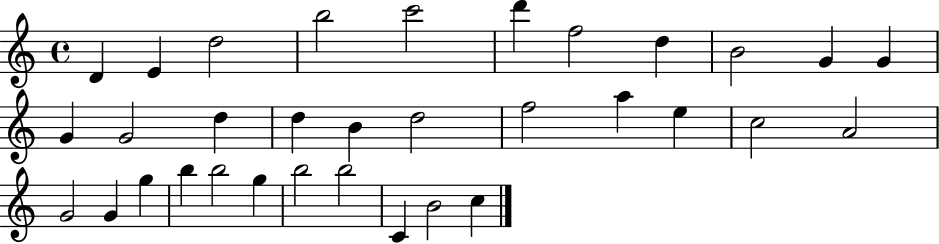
D4/q E4/q D5/h B5/h C6/h D6/q F5/h D5/q B4/h G4/q G4/q G4/q G4/h D5/q D5/q B4/q D5/h F5/h A5/q E5/q C5/h A4/h G4/h G4/q G5/q B5/q B5/h G5/q B5/h B5/h C4/q B4/h C5/q